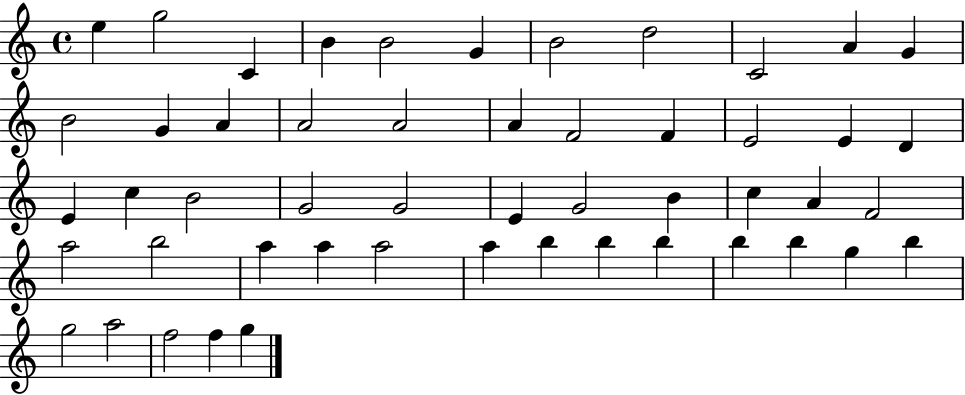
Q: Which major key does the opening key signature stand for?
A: C major